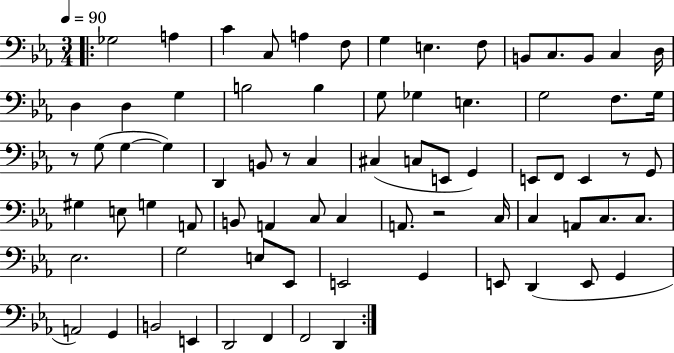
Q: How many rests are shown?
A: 4